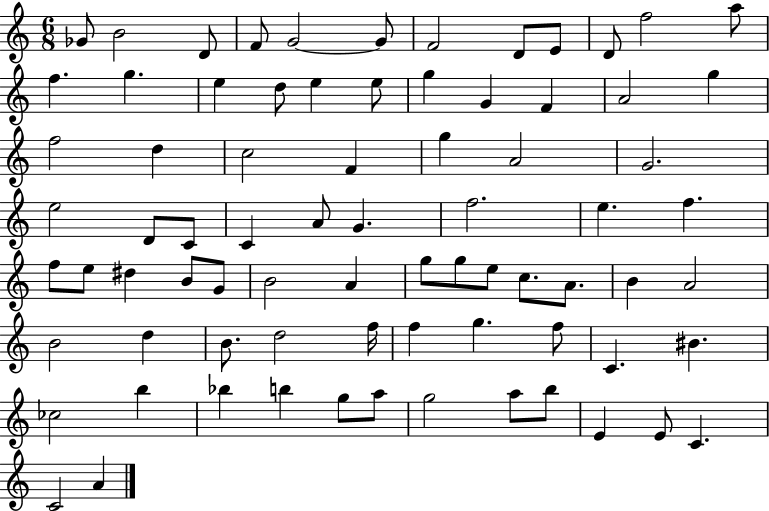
{
  \clef treble
  \numericTimeSignature
  \time 6/8
  \key c \major
  ges'8 b'2 d'8 | f'8 g'2~ g'8 | f'2 d'8 e'8 | d'8 f''2 a''8 | \break f''4. g''4. | e''4 d''8 e''4 e''8 | g''4 g'4 f'4 | a'2 g''4 | \break f''2 d''4 | c''2 f'4 | g''4 a'2 | g'2. | \break e''2 d'8 c'8 | c'4 a'8 g'4. | f''2. | e''4. f''4. | \break f''8 e''8 dis''4 b'8 g'8 | b'2 a'4 | g''8 g''8 e''8 c''8. a'8. | b'4 a'2 | \break b'2 d''4 | b'8. d''2 f''16 | f''4 g''4. f''8 | c'4. bis'4. | \break ces''2 b''4 | bes''4 b''4 g''8 a''8 | g''2 a''8 b''8 | e'4 e'8 c'4. | \break c'2 a'4 | \bar "|."
}